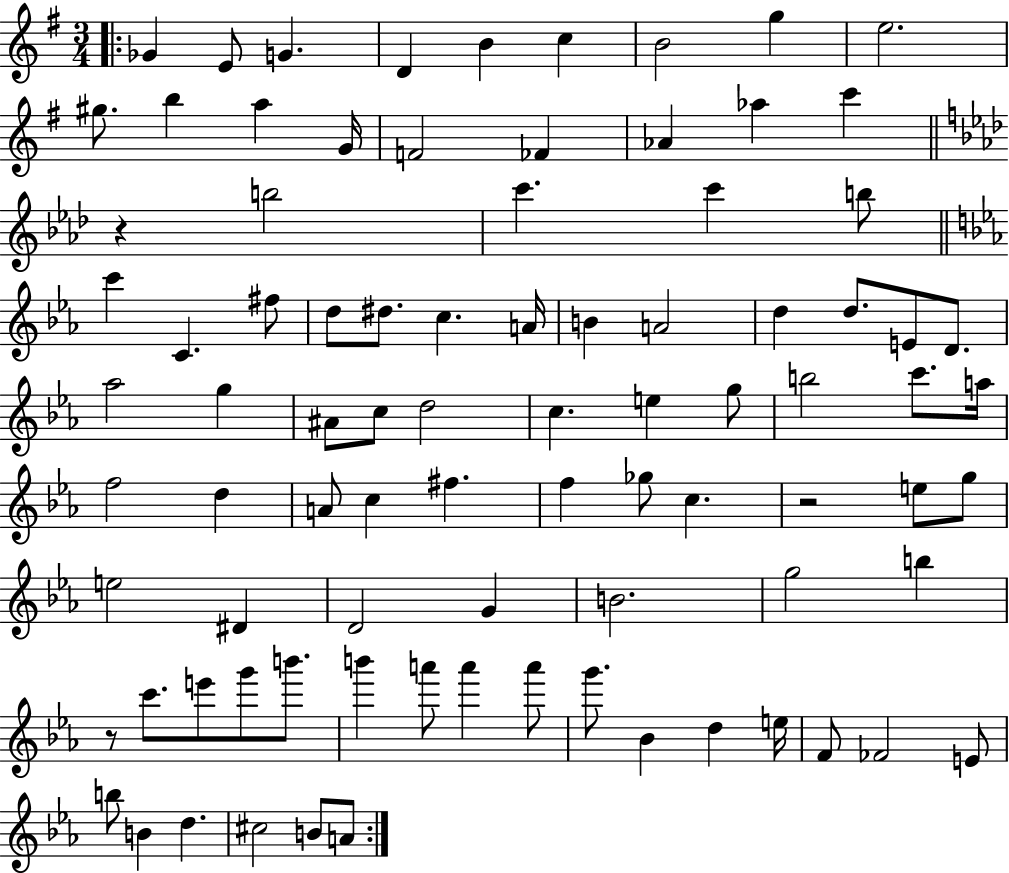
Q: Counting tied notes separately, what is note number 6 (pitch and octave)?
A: C5